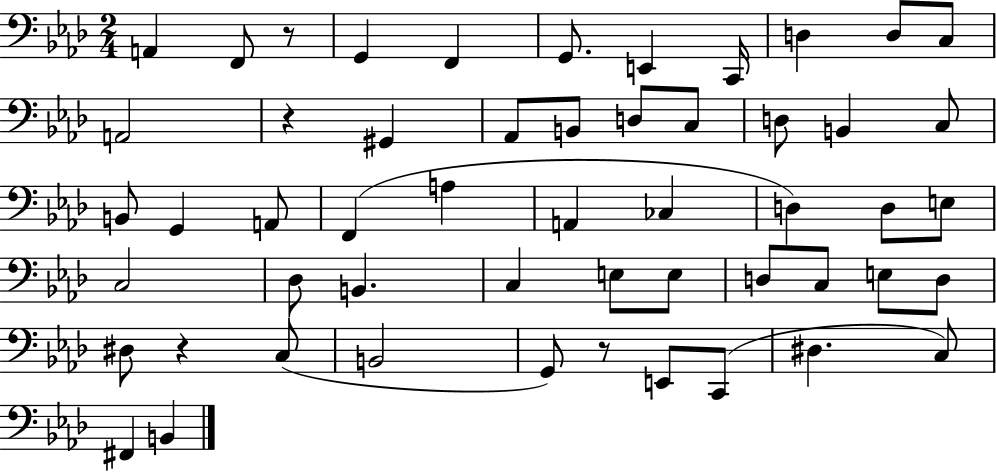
A2/q F2/e R/e G2/q F2/q G2/e. E2/q C2/s D3/q D3/e C3/e A2/h R/q G#2/q Ab2/e B2/e D3/e C3/e D3/e B2/q C3/e B2/e G2/q A2/e F2/q A3/q A2/q Cb3/q D3/q D3/e E3/e C3/h Db3/e B2/q. C3/q E3/e E3/e D3/e C3/e E3/e D3/e D#3/e R/q C3/e B2/h G2/e R/e E2/e C2/e D#3/q. C3/e F#2/q B2/q